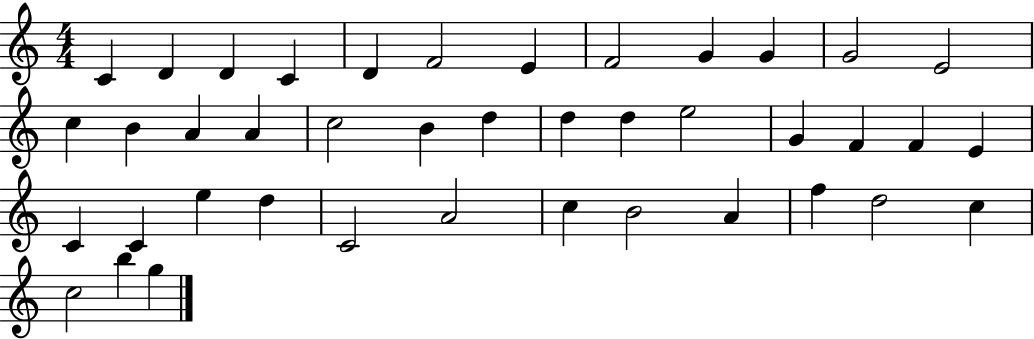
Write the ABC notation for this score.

X:1
T:
M:4/4
L:1/8
K:C
C2 D2 D2 C2 | D2 F4 E2 | F4 G2 G2 | G4 E4 |
c2 B2 A2 A2 | c4 B2 d2 | d2 d2 e4 | G2 F2 F2 E2 |
C2 C2 e2 d2 | C4 A4 | c2 B4 A2 | f2 d4 c2 |
c4 b2 g2 |]